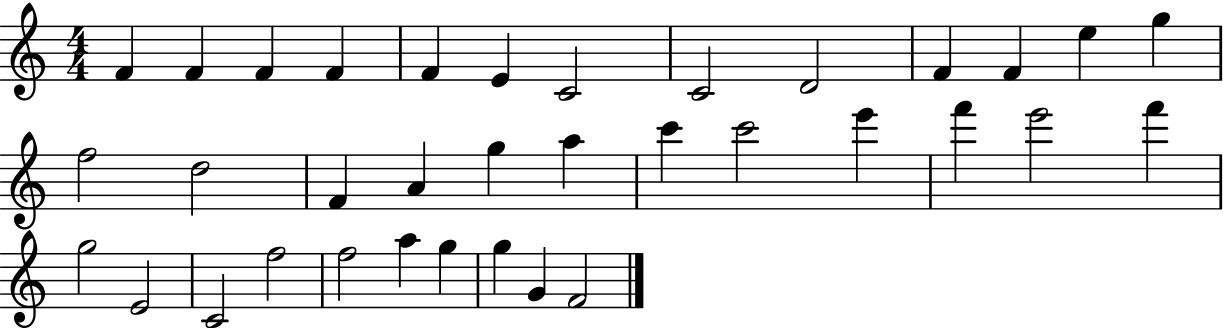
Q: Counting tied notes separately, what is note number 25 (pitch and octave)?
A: F6